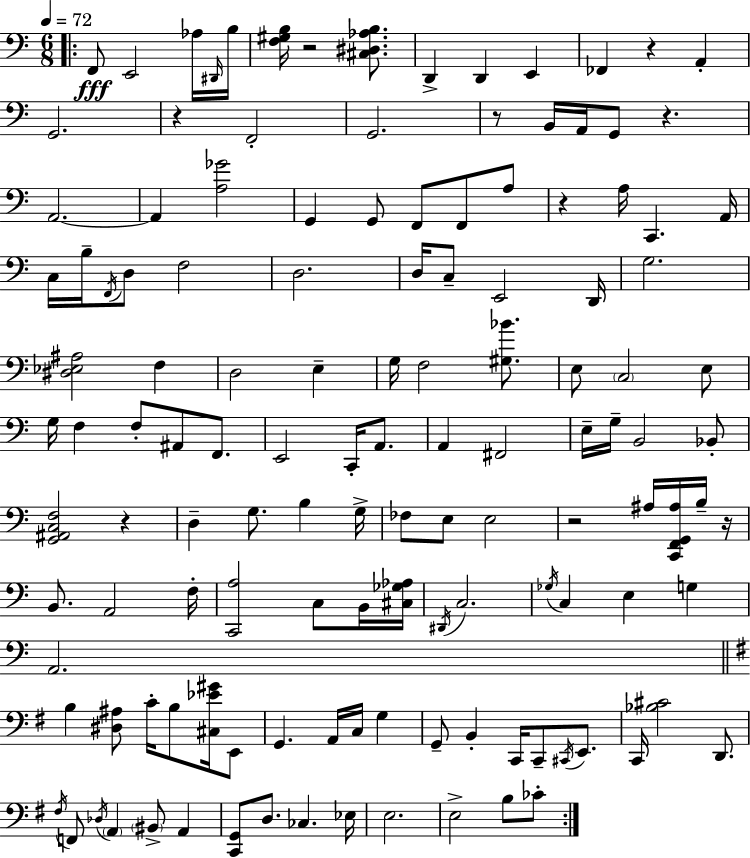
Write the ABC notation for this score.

X:1
T:
M:6/8
L:1/8
Q:1/4=72
K:C clef=bass
|: !fff!F,, E,,4 _A,/2 {^D,,/2} B,/2 | [F,^G,B,]/2 z4 [^C,^D,_A,B,]3/2 | !accent!D,,2 D,,2 E,,2 | _F,,2 z2 .A,,2 |
G,,6 | z2 .F,,4 | G,,6 | z B,,/2 A,,/2 G,, z3 |
A,,6- | A,,2 [A,_G]4 | G,,2 G,, F,, F,, A, | z2 A,/2 C,,3 A,,/2 |
C,/2 !tenuto!B,/2 {/F,,/2} D, F,4 | D,6 | D,/2 !tenuto!C, E,,4 D,,/2 | G,6 |
[^D,_E,^A,]4 F,2 | D,4 !tenuto!E,2 | G,/2 F,4 [^G,_B]3/2 | E, C,4 E, |
G,/2 F,2 .F, ^A,, F,,3/2 | E,,4 .C,,/2 A,,3/2 | A,,2 ^F,,4 | !tenuto!E,/2 !tenuto!G,/2 B,,4 ._B,, |
[G,,^A,,C,F,]4 z2 | !tenuto!D,2 G,3/2 B,2 !accent!G,/2 | _F, E, E,4 | z4 ^A,/2 [C,,F,,G,,^A,]/2 !tenuto!B,/2 z/2 |
B,,3/2 A,,4 .F,/2 | [C,,A,]4 C, B,,/2 [^C,_G,_A,]/2 | {/^D,,/2} C,6 | {/_G,/2} C,2 E,2 =G,2 |
A,,6 ||
K:G clef=bass
B,2 [^D,^A,] .C/2 B, [^C,_E^G]/2 =E,, | G,,3 A,,/2 C,/2 G,2 | !tenuto!G,, .B,,2 C,,/2 !tenuto!C,, {/^C,,/2} E,,3/2 | C,,/2 [_B,^C]4 D,,3/2 |
{/F,/2} =F,, {/_D,/2} A,,2 !accent!^B,, A,,2 | [C,,G,,] D,3/2 _C,3 _E,/2 | E,6 | !accent!E,4 B, ._C :|